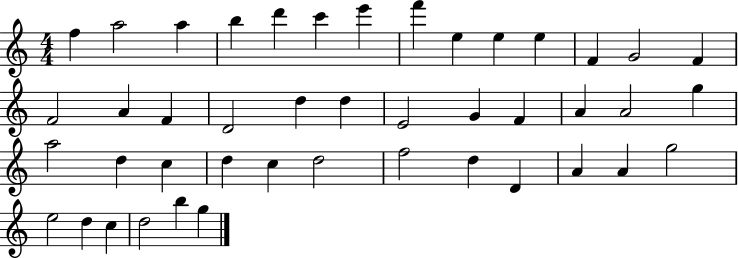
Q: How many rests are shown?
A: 0